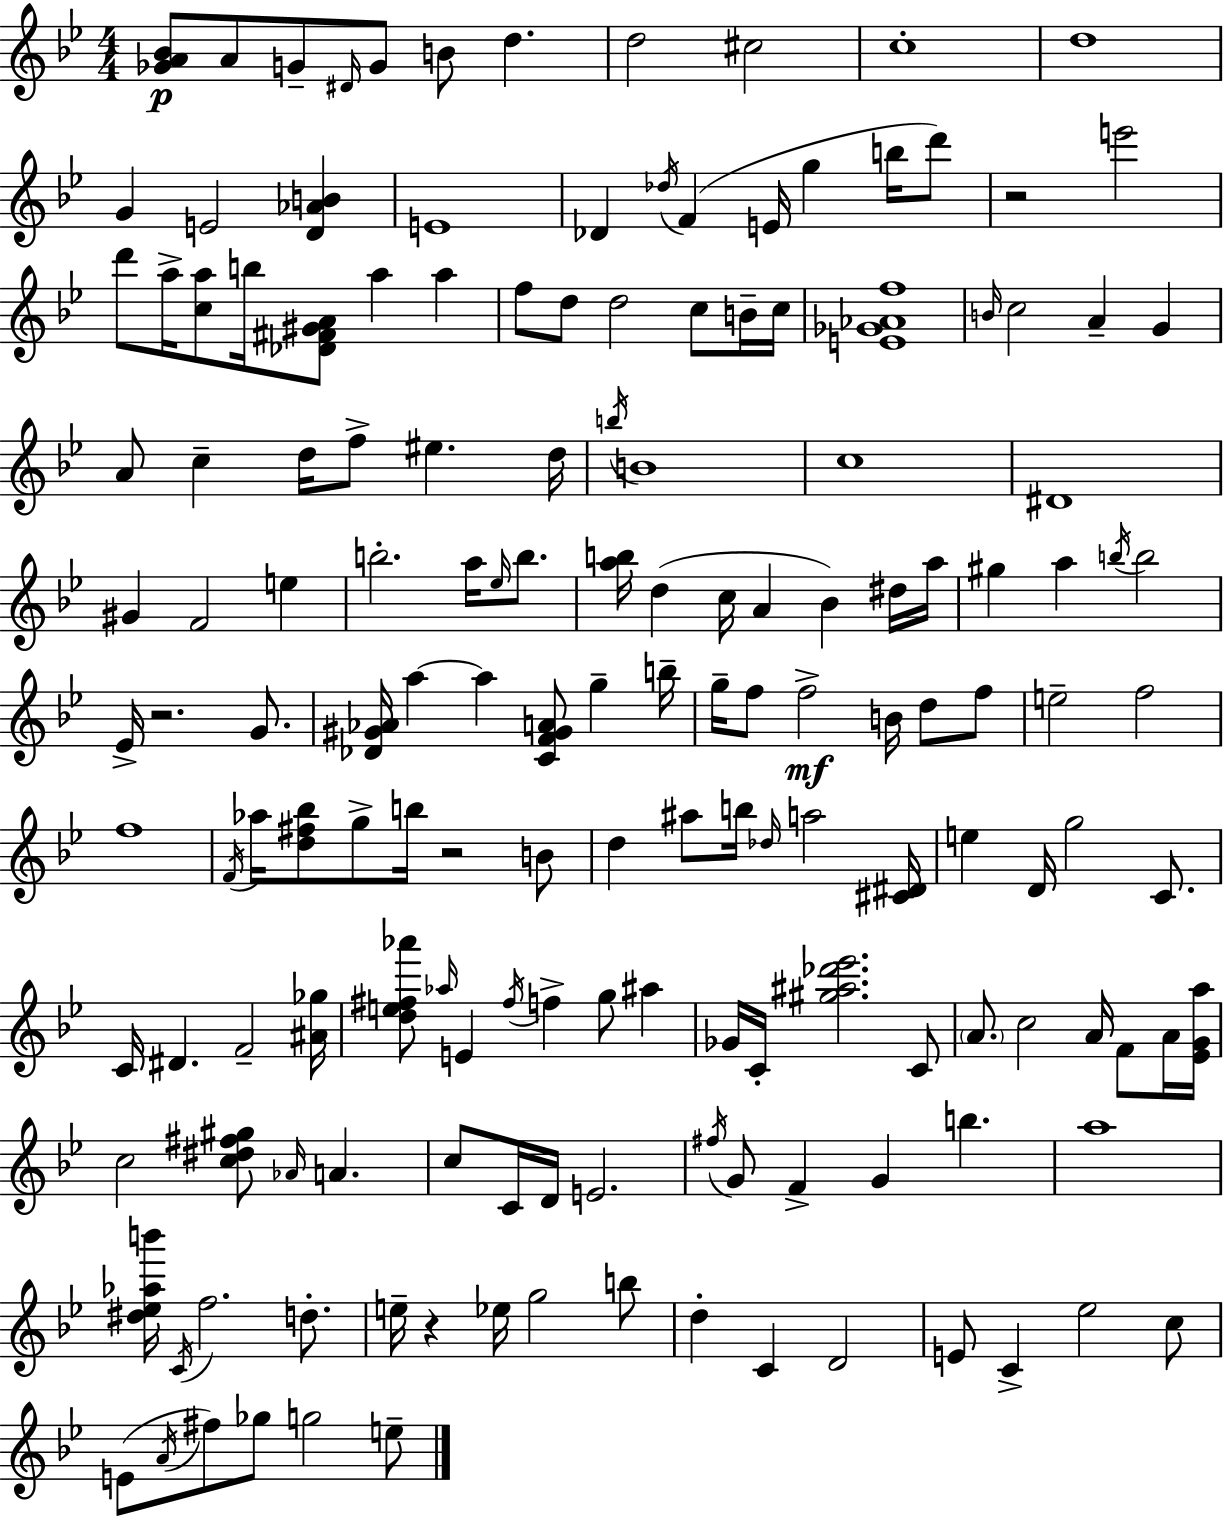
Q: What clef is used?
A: treble